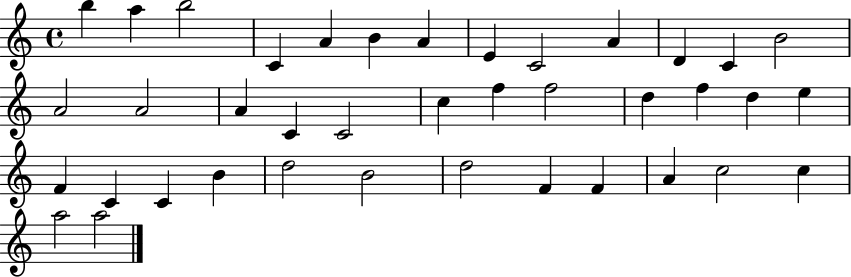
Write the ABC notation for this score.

X:1
T:
M:C
L:1/8
K:C
b2 a2 b4 | C2 A2 B2 A2 | E2 C4 A2 | D2 C2 B4 |
A4 A4 | A2 C2 C4 | c2 f2 f4 | d2 f2 d2 e2 |
F2 C2 C2 B2 | d4 B4 | d4 F2 F2 | A2 c4 c2 |
a4 a4 |]